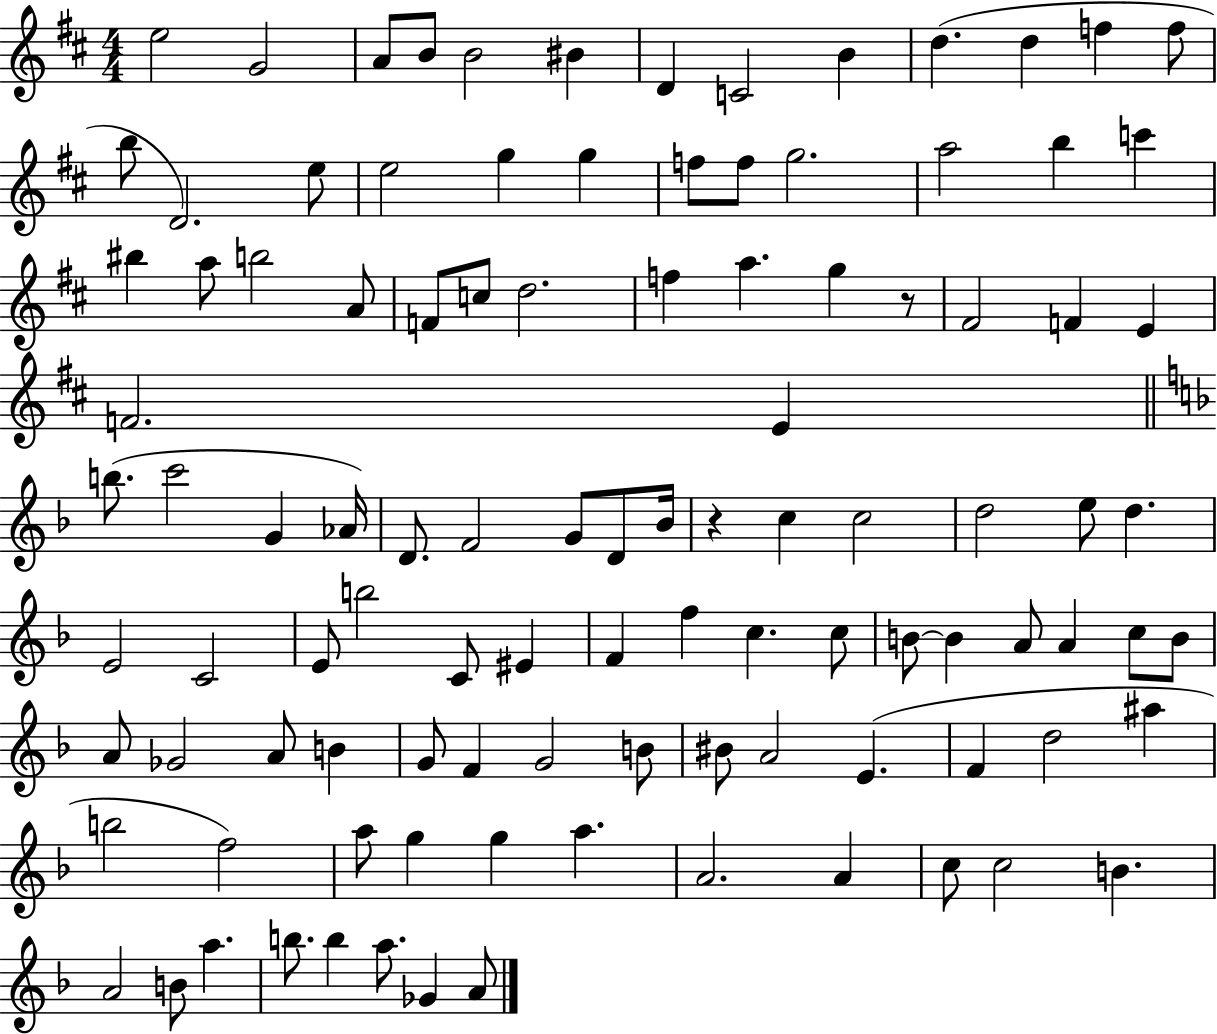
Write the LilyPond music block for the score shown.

{
  \clef treble
  \numericTimeSignature
  \time 4/4
  \key d \major
  e''2 g'2 | a'8 b'8 b'2 bis'4 | d'4 c'2 b'4 | d''4.( d''4 f''4 f''8 | \break b''8 d'2.) e''8 | e''2 g''4 g''4 | f''8 f''8 g''2. | a''2 b''4 c'''4 | \break bis''4 a''8 b''2 a'8 | f'8 c''8 d''2. | f''4 a''4. g''4 r8 | fis'2 f'4 e'4 | \break f'2. e'4 | \bar "||" \break \key f \major b''8.( c'''2 g'4 aes'16) | d'8. f'2 g'8 d'8 bes'16 | r4 c''4 c''2 | d''2 e''8 d''4. | \break e'2 c'2 | e'8 b''2 c'8 eis'4 | f'4 f''4 c''4. c''8 | b'8~ b'4 a'8 a'4 c''8 b'8 | \break a'8 ges'2 a'8 b'4 | g'8 f'4 g'2 b'8 | bis'8 a'2 e'4.( | f'4 d''2 ais''4 | \break b''2 f''2) | a''8 g''4 g''4 a''4. | a'2. a'4 | c''8 c''2 b'4. | \break a'2 b'8 a''4. | b''8. b''4 a''8. ges'4 a'8 | \bar "|."
}